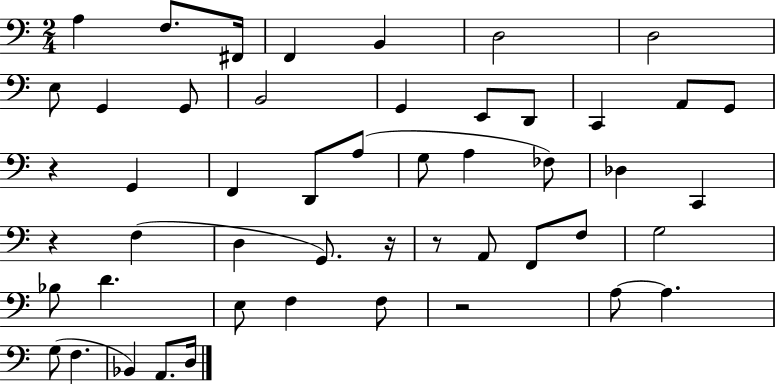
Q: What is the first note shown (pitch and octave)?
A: A3